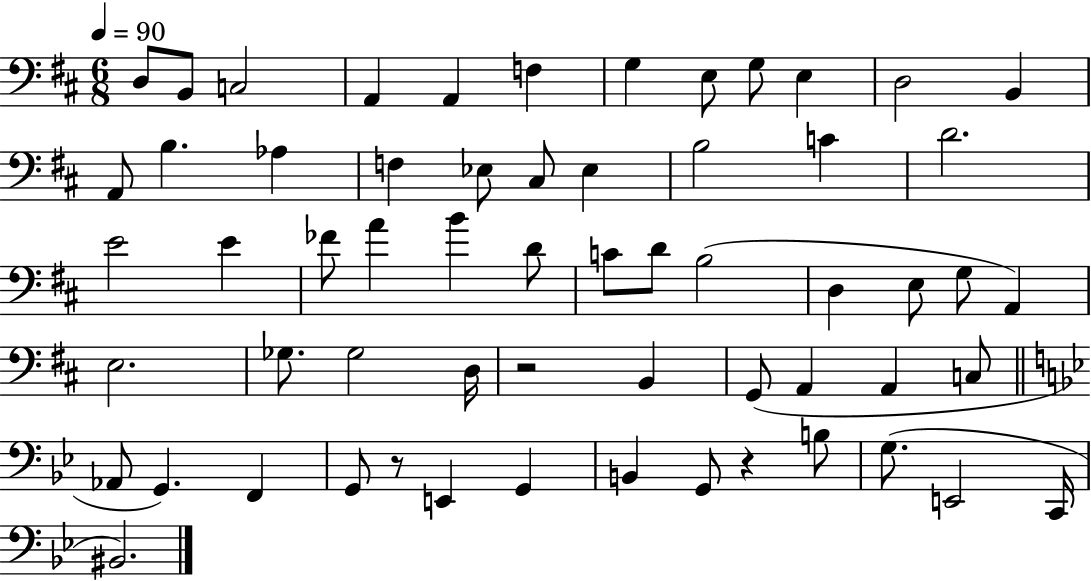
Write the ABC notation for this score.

X:1
T:
M:6/8
L:1/8
Q:1/4=90
K:D clef=bass
D, B,, =C,4 | A,,2 A,,2 =F,2 | G,2 E, G, E,2 | D,4 B,,2 |
A,, B,3 _A,2 | =F,2 _E, C, _E,2 | B,4 =C2 | D6 |
E4 E2 | _F A2 B2 D | =C D (B,4 | D,2 E, G, A,,2) |
E,6 | _G,3/2 _G,4 D,/2 | z4 B,,2 | (G,, A,,2 A,,2 =C, ||
K:Gm clef=bass
_A,, G,,3) F,,2 | G,, z =E,,2 G,,2 | =B,,2 G,, z2 =B, | (G,3/2 =E,,4 C,,/2 |
^B,,6) |]